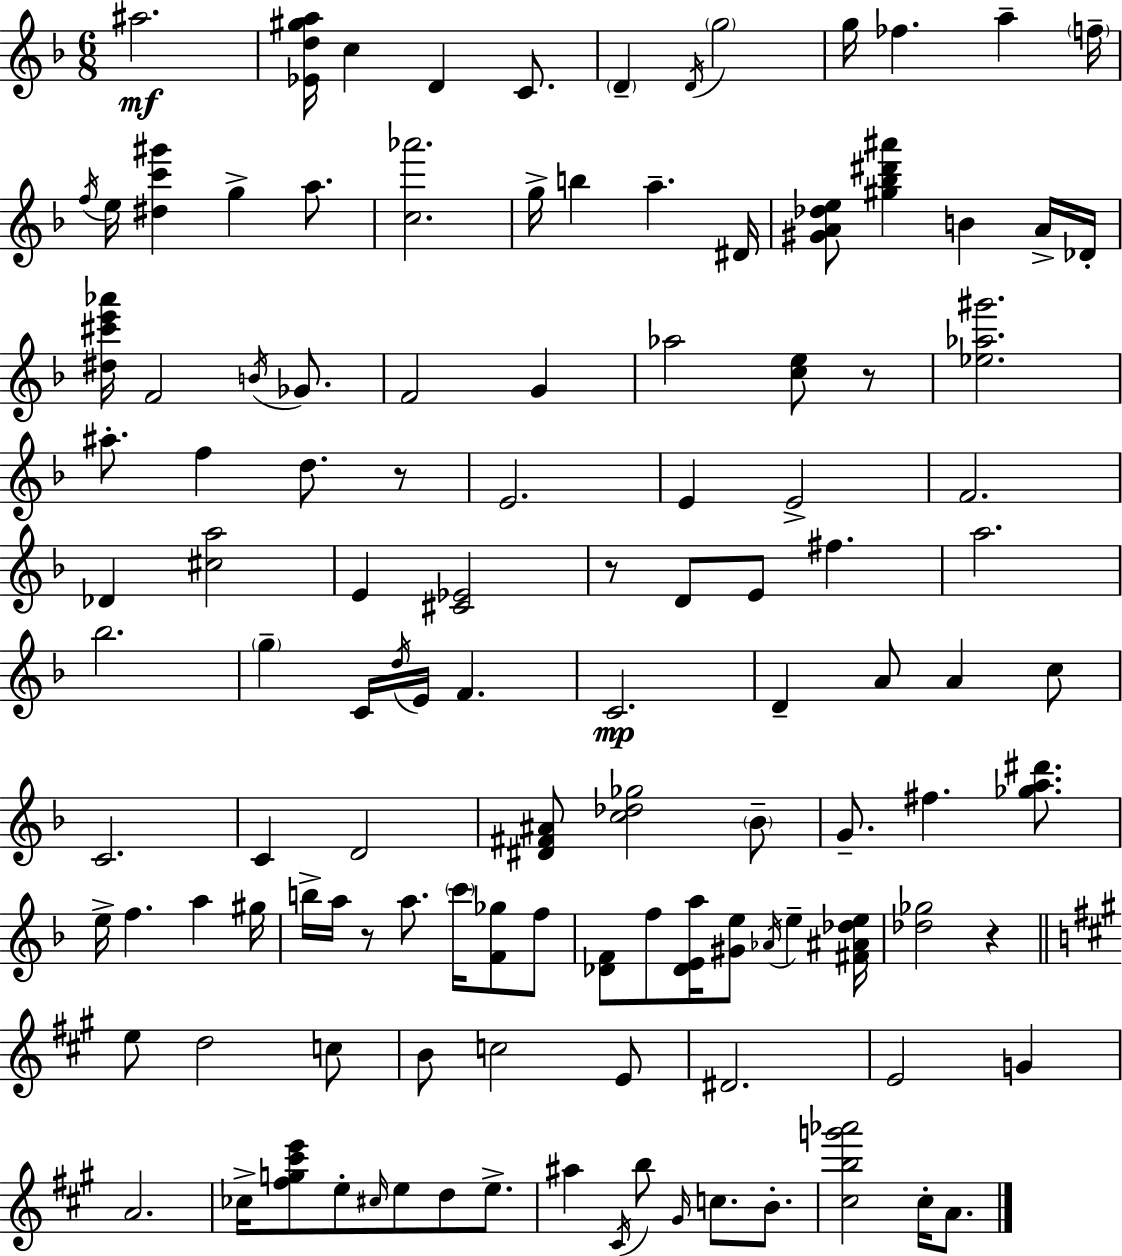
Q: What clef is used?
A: treble